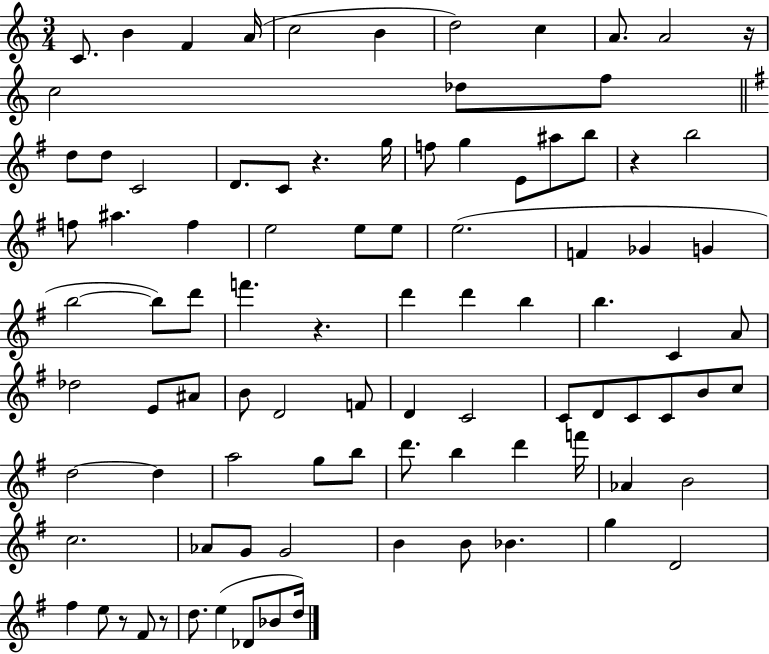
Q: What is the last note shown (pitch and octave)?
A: D5